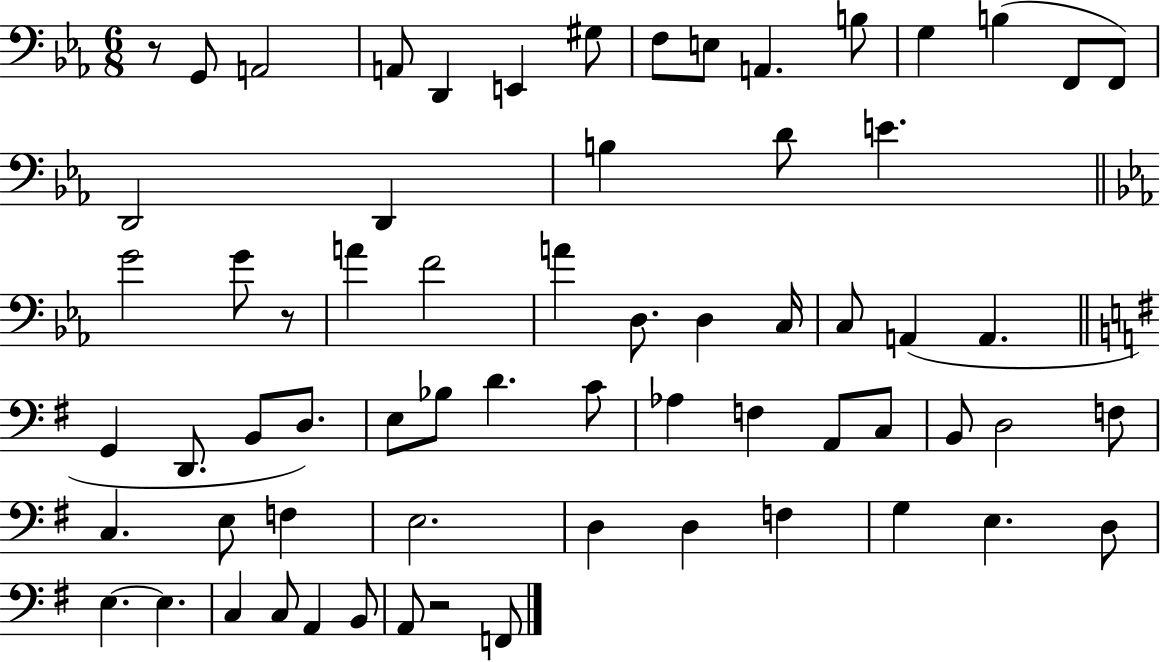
R/e G2/e A2/h A2/e D2/q E2/q G#3/e F3/e E3/e A2/q. B3/e G3/q B3/q F2/e F2/e D2/h D2/q B3/q D4/e E4/q. G4/h G4/e R/e A4/q F4/h A4/q D3/e. D3/q C3/s C3/e A2/q A2/q. G2/q D2/e. B2/e D3/e. E3/e Bb3/e D4/q. C4/e Ab3/q F3/q A2/e C3/e B2/e D3/h F3/e C3/q. E3/e F3/q E3/h. D3/q D3/q F3/q G3/q E3/q. D3/e E3/q. E3/q. C3/q C3/e A2/q B2/e A2/e R/h F2/e